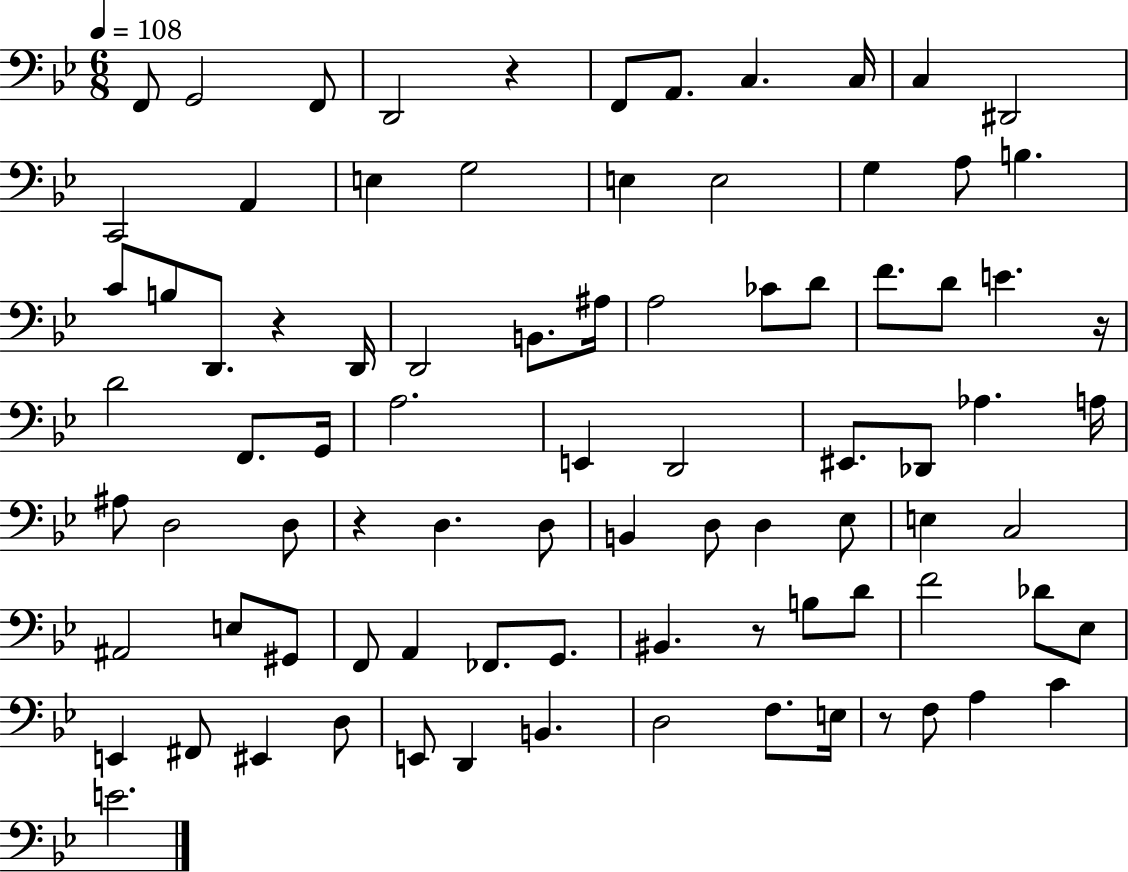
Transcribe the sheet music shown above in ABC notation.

X:1
T:
M:6/8
L:1/8
Q:1/4=108
K:Bb clef=bass
F,, G,,4 F,, | D,,4 z2 | F,, A,,3/2 C,3 C,/2 | C,2 ^D,,4 |
C,,4 A,,2 | =E,2 G,4 | =E,2 =E,4 | G,2 A, =B,3 |
C =B, D,,3/2 z2 D,,/2 | D,,4 =B,,3/2 ^A,/2 | A,4 _C D | F3/2 D =E3 z/2 |
D4 F,,3/2 G,,/2 | A,6 | =E,,2 D,,4 | ^E,,3/2 _D,, _A,3 =A,/2 |
^A, D,4 D, | z2 D,3 D, | =B,,2 D, D,2 E, | =E,2 C,4 |
^A,,4 =E, ^G,, | F,, A,,2 _F,,3/2 G,,3/2 | ^B,,3 z =B, D | F4 _D E, |
=E,,2 ^F,, ^E,,2 D, | =E,, D,,2 =B,,3 | D,4 F,3/2 =E,/2 | z F, A,2 C2 |
=E6 |]